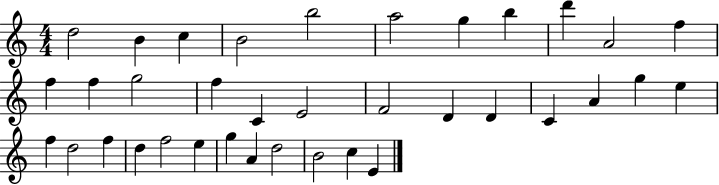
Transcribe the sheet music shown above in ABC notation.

X:1
T:
M:4/4
L:1/8
K:C
d4 B2 c2 | B4 b4 | a4 g2 b2 | d'2 A4 f2 |
f2 f2 g4 | f2 C2 E4 | F4 D2 D2 | C2 A2 g2 e2 |
f2 d4 f2 | d2 f4 e2 | g2 A2 d4 | B4 c2 E2 |]